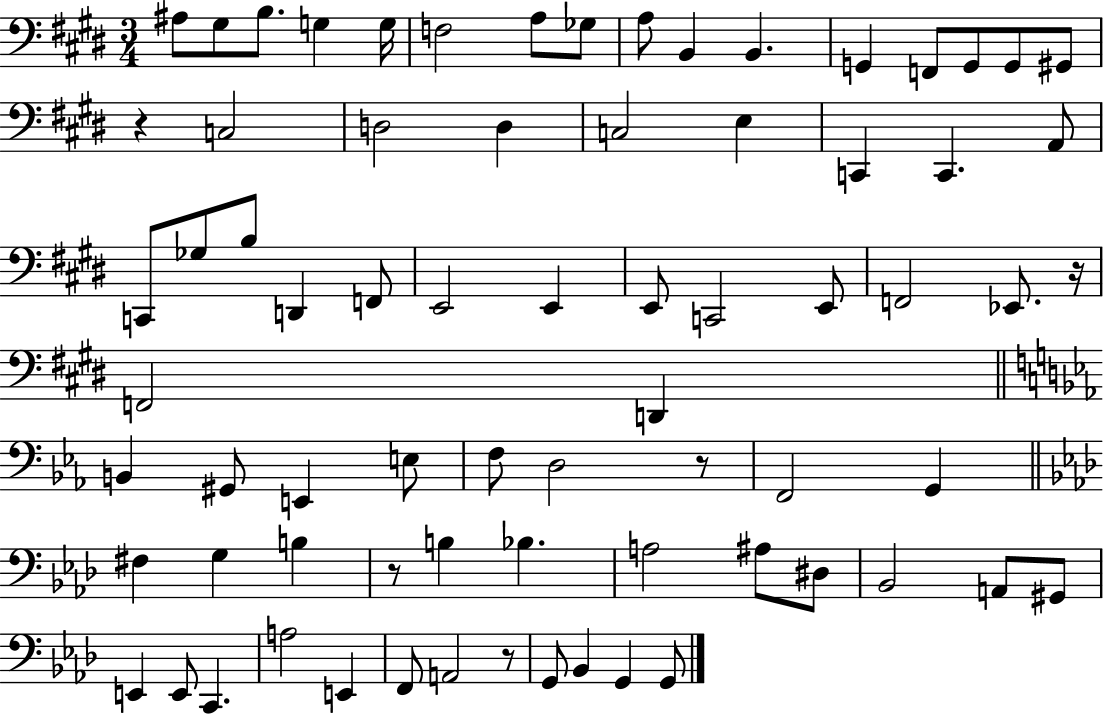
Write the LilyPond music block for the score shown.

{
  \clef bass
  \numericTimeSignature
  \time 3/4
  \key e \major
  ais8 gis8 b8. g4 g16 | f2 a8 ges8 | a8 b,4 b,4. | g,4 f,8 g,8 g,8 gis,8 | \break r4 c2 | d2 d4 | c2 e4 | c,4 c,4. a,8 | \break c,8 ges8 b8 d,4 f,8 | e,2 e,4 | e,8 c,2 e,8 | f,2 ees,8. r16 | \break f,2 d,4 | \bar "||" \break \key c \minor b,4 gis,8 e,4 e8 | f8 d2 r8 | f,2 g,4 | \bar "||" \break \key aes \major fis4 g4 b4 | r8 b4 bes4. | a2 ais8 dis8 | bes,2 a,8 gis,8 | \break e,4 e,8 c,4. | a2 e,4 | f,8 a,2 r8 | g,8 bes,4 g,4 g,8 | \break \bar "|."
}